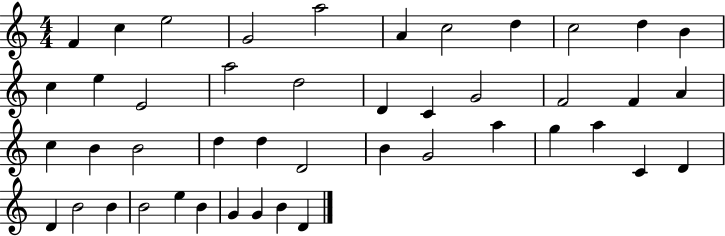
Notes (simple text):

F4/q C5/q E5/h G4/h A5/h A4/q C5/h D5/q C5/h D5/q B4/q C5/q E5/q E4/h A5/h D5/h D4/q C4/q G4/h F4/h F4/q A4/q C5/q B4/q B4/h D5/q D5/q D4/h B4/q G4/h A5/q G5/q A5/q C4/q D4/q D4/q B4/h B4/q B4/h E5/q B4/q G4/q G4/q B4/q D4/q